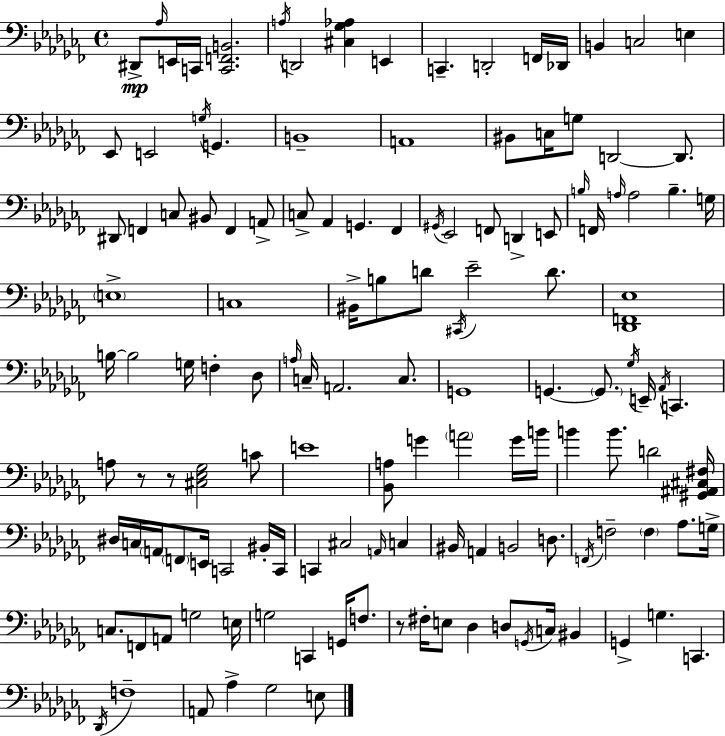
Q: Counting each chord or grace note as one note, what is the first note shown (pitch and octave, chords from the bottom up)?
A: D#2